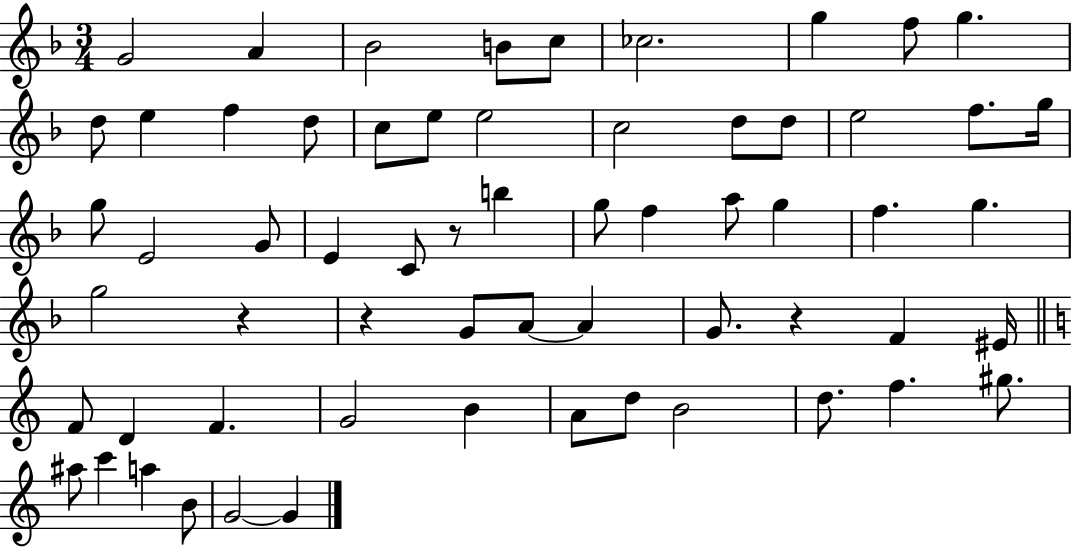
X:1
T:
M:3/4
L:1/8
K:F
G4 A2 | B4 =B c | _c6 | g2 f g3 |
d e2 f2 d | c e e4 | c4 d d | e4 f3/2 g/2 |
g E4 G | E2 C z =b2 | g f2 a g2 | f3 g3 |
g4 z2 | z2 G A- A2 | G3/2 z2 F2 ^E/2 ||
K:C
F D2 F3 | G4 B2 | A d B4 | d3/2 f3 ^g3/2 |
^a c'2 =a2 B | G4- G2 |]